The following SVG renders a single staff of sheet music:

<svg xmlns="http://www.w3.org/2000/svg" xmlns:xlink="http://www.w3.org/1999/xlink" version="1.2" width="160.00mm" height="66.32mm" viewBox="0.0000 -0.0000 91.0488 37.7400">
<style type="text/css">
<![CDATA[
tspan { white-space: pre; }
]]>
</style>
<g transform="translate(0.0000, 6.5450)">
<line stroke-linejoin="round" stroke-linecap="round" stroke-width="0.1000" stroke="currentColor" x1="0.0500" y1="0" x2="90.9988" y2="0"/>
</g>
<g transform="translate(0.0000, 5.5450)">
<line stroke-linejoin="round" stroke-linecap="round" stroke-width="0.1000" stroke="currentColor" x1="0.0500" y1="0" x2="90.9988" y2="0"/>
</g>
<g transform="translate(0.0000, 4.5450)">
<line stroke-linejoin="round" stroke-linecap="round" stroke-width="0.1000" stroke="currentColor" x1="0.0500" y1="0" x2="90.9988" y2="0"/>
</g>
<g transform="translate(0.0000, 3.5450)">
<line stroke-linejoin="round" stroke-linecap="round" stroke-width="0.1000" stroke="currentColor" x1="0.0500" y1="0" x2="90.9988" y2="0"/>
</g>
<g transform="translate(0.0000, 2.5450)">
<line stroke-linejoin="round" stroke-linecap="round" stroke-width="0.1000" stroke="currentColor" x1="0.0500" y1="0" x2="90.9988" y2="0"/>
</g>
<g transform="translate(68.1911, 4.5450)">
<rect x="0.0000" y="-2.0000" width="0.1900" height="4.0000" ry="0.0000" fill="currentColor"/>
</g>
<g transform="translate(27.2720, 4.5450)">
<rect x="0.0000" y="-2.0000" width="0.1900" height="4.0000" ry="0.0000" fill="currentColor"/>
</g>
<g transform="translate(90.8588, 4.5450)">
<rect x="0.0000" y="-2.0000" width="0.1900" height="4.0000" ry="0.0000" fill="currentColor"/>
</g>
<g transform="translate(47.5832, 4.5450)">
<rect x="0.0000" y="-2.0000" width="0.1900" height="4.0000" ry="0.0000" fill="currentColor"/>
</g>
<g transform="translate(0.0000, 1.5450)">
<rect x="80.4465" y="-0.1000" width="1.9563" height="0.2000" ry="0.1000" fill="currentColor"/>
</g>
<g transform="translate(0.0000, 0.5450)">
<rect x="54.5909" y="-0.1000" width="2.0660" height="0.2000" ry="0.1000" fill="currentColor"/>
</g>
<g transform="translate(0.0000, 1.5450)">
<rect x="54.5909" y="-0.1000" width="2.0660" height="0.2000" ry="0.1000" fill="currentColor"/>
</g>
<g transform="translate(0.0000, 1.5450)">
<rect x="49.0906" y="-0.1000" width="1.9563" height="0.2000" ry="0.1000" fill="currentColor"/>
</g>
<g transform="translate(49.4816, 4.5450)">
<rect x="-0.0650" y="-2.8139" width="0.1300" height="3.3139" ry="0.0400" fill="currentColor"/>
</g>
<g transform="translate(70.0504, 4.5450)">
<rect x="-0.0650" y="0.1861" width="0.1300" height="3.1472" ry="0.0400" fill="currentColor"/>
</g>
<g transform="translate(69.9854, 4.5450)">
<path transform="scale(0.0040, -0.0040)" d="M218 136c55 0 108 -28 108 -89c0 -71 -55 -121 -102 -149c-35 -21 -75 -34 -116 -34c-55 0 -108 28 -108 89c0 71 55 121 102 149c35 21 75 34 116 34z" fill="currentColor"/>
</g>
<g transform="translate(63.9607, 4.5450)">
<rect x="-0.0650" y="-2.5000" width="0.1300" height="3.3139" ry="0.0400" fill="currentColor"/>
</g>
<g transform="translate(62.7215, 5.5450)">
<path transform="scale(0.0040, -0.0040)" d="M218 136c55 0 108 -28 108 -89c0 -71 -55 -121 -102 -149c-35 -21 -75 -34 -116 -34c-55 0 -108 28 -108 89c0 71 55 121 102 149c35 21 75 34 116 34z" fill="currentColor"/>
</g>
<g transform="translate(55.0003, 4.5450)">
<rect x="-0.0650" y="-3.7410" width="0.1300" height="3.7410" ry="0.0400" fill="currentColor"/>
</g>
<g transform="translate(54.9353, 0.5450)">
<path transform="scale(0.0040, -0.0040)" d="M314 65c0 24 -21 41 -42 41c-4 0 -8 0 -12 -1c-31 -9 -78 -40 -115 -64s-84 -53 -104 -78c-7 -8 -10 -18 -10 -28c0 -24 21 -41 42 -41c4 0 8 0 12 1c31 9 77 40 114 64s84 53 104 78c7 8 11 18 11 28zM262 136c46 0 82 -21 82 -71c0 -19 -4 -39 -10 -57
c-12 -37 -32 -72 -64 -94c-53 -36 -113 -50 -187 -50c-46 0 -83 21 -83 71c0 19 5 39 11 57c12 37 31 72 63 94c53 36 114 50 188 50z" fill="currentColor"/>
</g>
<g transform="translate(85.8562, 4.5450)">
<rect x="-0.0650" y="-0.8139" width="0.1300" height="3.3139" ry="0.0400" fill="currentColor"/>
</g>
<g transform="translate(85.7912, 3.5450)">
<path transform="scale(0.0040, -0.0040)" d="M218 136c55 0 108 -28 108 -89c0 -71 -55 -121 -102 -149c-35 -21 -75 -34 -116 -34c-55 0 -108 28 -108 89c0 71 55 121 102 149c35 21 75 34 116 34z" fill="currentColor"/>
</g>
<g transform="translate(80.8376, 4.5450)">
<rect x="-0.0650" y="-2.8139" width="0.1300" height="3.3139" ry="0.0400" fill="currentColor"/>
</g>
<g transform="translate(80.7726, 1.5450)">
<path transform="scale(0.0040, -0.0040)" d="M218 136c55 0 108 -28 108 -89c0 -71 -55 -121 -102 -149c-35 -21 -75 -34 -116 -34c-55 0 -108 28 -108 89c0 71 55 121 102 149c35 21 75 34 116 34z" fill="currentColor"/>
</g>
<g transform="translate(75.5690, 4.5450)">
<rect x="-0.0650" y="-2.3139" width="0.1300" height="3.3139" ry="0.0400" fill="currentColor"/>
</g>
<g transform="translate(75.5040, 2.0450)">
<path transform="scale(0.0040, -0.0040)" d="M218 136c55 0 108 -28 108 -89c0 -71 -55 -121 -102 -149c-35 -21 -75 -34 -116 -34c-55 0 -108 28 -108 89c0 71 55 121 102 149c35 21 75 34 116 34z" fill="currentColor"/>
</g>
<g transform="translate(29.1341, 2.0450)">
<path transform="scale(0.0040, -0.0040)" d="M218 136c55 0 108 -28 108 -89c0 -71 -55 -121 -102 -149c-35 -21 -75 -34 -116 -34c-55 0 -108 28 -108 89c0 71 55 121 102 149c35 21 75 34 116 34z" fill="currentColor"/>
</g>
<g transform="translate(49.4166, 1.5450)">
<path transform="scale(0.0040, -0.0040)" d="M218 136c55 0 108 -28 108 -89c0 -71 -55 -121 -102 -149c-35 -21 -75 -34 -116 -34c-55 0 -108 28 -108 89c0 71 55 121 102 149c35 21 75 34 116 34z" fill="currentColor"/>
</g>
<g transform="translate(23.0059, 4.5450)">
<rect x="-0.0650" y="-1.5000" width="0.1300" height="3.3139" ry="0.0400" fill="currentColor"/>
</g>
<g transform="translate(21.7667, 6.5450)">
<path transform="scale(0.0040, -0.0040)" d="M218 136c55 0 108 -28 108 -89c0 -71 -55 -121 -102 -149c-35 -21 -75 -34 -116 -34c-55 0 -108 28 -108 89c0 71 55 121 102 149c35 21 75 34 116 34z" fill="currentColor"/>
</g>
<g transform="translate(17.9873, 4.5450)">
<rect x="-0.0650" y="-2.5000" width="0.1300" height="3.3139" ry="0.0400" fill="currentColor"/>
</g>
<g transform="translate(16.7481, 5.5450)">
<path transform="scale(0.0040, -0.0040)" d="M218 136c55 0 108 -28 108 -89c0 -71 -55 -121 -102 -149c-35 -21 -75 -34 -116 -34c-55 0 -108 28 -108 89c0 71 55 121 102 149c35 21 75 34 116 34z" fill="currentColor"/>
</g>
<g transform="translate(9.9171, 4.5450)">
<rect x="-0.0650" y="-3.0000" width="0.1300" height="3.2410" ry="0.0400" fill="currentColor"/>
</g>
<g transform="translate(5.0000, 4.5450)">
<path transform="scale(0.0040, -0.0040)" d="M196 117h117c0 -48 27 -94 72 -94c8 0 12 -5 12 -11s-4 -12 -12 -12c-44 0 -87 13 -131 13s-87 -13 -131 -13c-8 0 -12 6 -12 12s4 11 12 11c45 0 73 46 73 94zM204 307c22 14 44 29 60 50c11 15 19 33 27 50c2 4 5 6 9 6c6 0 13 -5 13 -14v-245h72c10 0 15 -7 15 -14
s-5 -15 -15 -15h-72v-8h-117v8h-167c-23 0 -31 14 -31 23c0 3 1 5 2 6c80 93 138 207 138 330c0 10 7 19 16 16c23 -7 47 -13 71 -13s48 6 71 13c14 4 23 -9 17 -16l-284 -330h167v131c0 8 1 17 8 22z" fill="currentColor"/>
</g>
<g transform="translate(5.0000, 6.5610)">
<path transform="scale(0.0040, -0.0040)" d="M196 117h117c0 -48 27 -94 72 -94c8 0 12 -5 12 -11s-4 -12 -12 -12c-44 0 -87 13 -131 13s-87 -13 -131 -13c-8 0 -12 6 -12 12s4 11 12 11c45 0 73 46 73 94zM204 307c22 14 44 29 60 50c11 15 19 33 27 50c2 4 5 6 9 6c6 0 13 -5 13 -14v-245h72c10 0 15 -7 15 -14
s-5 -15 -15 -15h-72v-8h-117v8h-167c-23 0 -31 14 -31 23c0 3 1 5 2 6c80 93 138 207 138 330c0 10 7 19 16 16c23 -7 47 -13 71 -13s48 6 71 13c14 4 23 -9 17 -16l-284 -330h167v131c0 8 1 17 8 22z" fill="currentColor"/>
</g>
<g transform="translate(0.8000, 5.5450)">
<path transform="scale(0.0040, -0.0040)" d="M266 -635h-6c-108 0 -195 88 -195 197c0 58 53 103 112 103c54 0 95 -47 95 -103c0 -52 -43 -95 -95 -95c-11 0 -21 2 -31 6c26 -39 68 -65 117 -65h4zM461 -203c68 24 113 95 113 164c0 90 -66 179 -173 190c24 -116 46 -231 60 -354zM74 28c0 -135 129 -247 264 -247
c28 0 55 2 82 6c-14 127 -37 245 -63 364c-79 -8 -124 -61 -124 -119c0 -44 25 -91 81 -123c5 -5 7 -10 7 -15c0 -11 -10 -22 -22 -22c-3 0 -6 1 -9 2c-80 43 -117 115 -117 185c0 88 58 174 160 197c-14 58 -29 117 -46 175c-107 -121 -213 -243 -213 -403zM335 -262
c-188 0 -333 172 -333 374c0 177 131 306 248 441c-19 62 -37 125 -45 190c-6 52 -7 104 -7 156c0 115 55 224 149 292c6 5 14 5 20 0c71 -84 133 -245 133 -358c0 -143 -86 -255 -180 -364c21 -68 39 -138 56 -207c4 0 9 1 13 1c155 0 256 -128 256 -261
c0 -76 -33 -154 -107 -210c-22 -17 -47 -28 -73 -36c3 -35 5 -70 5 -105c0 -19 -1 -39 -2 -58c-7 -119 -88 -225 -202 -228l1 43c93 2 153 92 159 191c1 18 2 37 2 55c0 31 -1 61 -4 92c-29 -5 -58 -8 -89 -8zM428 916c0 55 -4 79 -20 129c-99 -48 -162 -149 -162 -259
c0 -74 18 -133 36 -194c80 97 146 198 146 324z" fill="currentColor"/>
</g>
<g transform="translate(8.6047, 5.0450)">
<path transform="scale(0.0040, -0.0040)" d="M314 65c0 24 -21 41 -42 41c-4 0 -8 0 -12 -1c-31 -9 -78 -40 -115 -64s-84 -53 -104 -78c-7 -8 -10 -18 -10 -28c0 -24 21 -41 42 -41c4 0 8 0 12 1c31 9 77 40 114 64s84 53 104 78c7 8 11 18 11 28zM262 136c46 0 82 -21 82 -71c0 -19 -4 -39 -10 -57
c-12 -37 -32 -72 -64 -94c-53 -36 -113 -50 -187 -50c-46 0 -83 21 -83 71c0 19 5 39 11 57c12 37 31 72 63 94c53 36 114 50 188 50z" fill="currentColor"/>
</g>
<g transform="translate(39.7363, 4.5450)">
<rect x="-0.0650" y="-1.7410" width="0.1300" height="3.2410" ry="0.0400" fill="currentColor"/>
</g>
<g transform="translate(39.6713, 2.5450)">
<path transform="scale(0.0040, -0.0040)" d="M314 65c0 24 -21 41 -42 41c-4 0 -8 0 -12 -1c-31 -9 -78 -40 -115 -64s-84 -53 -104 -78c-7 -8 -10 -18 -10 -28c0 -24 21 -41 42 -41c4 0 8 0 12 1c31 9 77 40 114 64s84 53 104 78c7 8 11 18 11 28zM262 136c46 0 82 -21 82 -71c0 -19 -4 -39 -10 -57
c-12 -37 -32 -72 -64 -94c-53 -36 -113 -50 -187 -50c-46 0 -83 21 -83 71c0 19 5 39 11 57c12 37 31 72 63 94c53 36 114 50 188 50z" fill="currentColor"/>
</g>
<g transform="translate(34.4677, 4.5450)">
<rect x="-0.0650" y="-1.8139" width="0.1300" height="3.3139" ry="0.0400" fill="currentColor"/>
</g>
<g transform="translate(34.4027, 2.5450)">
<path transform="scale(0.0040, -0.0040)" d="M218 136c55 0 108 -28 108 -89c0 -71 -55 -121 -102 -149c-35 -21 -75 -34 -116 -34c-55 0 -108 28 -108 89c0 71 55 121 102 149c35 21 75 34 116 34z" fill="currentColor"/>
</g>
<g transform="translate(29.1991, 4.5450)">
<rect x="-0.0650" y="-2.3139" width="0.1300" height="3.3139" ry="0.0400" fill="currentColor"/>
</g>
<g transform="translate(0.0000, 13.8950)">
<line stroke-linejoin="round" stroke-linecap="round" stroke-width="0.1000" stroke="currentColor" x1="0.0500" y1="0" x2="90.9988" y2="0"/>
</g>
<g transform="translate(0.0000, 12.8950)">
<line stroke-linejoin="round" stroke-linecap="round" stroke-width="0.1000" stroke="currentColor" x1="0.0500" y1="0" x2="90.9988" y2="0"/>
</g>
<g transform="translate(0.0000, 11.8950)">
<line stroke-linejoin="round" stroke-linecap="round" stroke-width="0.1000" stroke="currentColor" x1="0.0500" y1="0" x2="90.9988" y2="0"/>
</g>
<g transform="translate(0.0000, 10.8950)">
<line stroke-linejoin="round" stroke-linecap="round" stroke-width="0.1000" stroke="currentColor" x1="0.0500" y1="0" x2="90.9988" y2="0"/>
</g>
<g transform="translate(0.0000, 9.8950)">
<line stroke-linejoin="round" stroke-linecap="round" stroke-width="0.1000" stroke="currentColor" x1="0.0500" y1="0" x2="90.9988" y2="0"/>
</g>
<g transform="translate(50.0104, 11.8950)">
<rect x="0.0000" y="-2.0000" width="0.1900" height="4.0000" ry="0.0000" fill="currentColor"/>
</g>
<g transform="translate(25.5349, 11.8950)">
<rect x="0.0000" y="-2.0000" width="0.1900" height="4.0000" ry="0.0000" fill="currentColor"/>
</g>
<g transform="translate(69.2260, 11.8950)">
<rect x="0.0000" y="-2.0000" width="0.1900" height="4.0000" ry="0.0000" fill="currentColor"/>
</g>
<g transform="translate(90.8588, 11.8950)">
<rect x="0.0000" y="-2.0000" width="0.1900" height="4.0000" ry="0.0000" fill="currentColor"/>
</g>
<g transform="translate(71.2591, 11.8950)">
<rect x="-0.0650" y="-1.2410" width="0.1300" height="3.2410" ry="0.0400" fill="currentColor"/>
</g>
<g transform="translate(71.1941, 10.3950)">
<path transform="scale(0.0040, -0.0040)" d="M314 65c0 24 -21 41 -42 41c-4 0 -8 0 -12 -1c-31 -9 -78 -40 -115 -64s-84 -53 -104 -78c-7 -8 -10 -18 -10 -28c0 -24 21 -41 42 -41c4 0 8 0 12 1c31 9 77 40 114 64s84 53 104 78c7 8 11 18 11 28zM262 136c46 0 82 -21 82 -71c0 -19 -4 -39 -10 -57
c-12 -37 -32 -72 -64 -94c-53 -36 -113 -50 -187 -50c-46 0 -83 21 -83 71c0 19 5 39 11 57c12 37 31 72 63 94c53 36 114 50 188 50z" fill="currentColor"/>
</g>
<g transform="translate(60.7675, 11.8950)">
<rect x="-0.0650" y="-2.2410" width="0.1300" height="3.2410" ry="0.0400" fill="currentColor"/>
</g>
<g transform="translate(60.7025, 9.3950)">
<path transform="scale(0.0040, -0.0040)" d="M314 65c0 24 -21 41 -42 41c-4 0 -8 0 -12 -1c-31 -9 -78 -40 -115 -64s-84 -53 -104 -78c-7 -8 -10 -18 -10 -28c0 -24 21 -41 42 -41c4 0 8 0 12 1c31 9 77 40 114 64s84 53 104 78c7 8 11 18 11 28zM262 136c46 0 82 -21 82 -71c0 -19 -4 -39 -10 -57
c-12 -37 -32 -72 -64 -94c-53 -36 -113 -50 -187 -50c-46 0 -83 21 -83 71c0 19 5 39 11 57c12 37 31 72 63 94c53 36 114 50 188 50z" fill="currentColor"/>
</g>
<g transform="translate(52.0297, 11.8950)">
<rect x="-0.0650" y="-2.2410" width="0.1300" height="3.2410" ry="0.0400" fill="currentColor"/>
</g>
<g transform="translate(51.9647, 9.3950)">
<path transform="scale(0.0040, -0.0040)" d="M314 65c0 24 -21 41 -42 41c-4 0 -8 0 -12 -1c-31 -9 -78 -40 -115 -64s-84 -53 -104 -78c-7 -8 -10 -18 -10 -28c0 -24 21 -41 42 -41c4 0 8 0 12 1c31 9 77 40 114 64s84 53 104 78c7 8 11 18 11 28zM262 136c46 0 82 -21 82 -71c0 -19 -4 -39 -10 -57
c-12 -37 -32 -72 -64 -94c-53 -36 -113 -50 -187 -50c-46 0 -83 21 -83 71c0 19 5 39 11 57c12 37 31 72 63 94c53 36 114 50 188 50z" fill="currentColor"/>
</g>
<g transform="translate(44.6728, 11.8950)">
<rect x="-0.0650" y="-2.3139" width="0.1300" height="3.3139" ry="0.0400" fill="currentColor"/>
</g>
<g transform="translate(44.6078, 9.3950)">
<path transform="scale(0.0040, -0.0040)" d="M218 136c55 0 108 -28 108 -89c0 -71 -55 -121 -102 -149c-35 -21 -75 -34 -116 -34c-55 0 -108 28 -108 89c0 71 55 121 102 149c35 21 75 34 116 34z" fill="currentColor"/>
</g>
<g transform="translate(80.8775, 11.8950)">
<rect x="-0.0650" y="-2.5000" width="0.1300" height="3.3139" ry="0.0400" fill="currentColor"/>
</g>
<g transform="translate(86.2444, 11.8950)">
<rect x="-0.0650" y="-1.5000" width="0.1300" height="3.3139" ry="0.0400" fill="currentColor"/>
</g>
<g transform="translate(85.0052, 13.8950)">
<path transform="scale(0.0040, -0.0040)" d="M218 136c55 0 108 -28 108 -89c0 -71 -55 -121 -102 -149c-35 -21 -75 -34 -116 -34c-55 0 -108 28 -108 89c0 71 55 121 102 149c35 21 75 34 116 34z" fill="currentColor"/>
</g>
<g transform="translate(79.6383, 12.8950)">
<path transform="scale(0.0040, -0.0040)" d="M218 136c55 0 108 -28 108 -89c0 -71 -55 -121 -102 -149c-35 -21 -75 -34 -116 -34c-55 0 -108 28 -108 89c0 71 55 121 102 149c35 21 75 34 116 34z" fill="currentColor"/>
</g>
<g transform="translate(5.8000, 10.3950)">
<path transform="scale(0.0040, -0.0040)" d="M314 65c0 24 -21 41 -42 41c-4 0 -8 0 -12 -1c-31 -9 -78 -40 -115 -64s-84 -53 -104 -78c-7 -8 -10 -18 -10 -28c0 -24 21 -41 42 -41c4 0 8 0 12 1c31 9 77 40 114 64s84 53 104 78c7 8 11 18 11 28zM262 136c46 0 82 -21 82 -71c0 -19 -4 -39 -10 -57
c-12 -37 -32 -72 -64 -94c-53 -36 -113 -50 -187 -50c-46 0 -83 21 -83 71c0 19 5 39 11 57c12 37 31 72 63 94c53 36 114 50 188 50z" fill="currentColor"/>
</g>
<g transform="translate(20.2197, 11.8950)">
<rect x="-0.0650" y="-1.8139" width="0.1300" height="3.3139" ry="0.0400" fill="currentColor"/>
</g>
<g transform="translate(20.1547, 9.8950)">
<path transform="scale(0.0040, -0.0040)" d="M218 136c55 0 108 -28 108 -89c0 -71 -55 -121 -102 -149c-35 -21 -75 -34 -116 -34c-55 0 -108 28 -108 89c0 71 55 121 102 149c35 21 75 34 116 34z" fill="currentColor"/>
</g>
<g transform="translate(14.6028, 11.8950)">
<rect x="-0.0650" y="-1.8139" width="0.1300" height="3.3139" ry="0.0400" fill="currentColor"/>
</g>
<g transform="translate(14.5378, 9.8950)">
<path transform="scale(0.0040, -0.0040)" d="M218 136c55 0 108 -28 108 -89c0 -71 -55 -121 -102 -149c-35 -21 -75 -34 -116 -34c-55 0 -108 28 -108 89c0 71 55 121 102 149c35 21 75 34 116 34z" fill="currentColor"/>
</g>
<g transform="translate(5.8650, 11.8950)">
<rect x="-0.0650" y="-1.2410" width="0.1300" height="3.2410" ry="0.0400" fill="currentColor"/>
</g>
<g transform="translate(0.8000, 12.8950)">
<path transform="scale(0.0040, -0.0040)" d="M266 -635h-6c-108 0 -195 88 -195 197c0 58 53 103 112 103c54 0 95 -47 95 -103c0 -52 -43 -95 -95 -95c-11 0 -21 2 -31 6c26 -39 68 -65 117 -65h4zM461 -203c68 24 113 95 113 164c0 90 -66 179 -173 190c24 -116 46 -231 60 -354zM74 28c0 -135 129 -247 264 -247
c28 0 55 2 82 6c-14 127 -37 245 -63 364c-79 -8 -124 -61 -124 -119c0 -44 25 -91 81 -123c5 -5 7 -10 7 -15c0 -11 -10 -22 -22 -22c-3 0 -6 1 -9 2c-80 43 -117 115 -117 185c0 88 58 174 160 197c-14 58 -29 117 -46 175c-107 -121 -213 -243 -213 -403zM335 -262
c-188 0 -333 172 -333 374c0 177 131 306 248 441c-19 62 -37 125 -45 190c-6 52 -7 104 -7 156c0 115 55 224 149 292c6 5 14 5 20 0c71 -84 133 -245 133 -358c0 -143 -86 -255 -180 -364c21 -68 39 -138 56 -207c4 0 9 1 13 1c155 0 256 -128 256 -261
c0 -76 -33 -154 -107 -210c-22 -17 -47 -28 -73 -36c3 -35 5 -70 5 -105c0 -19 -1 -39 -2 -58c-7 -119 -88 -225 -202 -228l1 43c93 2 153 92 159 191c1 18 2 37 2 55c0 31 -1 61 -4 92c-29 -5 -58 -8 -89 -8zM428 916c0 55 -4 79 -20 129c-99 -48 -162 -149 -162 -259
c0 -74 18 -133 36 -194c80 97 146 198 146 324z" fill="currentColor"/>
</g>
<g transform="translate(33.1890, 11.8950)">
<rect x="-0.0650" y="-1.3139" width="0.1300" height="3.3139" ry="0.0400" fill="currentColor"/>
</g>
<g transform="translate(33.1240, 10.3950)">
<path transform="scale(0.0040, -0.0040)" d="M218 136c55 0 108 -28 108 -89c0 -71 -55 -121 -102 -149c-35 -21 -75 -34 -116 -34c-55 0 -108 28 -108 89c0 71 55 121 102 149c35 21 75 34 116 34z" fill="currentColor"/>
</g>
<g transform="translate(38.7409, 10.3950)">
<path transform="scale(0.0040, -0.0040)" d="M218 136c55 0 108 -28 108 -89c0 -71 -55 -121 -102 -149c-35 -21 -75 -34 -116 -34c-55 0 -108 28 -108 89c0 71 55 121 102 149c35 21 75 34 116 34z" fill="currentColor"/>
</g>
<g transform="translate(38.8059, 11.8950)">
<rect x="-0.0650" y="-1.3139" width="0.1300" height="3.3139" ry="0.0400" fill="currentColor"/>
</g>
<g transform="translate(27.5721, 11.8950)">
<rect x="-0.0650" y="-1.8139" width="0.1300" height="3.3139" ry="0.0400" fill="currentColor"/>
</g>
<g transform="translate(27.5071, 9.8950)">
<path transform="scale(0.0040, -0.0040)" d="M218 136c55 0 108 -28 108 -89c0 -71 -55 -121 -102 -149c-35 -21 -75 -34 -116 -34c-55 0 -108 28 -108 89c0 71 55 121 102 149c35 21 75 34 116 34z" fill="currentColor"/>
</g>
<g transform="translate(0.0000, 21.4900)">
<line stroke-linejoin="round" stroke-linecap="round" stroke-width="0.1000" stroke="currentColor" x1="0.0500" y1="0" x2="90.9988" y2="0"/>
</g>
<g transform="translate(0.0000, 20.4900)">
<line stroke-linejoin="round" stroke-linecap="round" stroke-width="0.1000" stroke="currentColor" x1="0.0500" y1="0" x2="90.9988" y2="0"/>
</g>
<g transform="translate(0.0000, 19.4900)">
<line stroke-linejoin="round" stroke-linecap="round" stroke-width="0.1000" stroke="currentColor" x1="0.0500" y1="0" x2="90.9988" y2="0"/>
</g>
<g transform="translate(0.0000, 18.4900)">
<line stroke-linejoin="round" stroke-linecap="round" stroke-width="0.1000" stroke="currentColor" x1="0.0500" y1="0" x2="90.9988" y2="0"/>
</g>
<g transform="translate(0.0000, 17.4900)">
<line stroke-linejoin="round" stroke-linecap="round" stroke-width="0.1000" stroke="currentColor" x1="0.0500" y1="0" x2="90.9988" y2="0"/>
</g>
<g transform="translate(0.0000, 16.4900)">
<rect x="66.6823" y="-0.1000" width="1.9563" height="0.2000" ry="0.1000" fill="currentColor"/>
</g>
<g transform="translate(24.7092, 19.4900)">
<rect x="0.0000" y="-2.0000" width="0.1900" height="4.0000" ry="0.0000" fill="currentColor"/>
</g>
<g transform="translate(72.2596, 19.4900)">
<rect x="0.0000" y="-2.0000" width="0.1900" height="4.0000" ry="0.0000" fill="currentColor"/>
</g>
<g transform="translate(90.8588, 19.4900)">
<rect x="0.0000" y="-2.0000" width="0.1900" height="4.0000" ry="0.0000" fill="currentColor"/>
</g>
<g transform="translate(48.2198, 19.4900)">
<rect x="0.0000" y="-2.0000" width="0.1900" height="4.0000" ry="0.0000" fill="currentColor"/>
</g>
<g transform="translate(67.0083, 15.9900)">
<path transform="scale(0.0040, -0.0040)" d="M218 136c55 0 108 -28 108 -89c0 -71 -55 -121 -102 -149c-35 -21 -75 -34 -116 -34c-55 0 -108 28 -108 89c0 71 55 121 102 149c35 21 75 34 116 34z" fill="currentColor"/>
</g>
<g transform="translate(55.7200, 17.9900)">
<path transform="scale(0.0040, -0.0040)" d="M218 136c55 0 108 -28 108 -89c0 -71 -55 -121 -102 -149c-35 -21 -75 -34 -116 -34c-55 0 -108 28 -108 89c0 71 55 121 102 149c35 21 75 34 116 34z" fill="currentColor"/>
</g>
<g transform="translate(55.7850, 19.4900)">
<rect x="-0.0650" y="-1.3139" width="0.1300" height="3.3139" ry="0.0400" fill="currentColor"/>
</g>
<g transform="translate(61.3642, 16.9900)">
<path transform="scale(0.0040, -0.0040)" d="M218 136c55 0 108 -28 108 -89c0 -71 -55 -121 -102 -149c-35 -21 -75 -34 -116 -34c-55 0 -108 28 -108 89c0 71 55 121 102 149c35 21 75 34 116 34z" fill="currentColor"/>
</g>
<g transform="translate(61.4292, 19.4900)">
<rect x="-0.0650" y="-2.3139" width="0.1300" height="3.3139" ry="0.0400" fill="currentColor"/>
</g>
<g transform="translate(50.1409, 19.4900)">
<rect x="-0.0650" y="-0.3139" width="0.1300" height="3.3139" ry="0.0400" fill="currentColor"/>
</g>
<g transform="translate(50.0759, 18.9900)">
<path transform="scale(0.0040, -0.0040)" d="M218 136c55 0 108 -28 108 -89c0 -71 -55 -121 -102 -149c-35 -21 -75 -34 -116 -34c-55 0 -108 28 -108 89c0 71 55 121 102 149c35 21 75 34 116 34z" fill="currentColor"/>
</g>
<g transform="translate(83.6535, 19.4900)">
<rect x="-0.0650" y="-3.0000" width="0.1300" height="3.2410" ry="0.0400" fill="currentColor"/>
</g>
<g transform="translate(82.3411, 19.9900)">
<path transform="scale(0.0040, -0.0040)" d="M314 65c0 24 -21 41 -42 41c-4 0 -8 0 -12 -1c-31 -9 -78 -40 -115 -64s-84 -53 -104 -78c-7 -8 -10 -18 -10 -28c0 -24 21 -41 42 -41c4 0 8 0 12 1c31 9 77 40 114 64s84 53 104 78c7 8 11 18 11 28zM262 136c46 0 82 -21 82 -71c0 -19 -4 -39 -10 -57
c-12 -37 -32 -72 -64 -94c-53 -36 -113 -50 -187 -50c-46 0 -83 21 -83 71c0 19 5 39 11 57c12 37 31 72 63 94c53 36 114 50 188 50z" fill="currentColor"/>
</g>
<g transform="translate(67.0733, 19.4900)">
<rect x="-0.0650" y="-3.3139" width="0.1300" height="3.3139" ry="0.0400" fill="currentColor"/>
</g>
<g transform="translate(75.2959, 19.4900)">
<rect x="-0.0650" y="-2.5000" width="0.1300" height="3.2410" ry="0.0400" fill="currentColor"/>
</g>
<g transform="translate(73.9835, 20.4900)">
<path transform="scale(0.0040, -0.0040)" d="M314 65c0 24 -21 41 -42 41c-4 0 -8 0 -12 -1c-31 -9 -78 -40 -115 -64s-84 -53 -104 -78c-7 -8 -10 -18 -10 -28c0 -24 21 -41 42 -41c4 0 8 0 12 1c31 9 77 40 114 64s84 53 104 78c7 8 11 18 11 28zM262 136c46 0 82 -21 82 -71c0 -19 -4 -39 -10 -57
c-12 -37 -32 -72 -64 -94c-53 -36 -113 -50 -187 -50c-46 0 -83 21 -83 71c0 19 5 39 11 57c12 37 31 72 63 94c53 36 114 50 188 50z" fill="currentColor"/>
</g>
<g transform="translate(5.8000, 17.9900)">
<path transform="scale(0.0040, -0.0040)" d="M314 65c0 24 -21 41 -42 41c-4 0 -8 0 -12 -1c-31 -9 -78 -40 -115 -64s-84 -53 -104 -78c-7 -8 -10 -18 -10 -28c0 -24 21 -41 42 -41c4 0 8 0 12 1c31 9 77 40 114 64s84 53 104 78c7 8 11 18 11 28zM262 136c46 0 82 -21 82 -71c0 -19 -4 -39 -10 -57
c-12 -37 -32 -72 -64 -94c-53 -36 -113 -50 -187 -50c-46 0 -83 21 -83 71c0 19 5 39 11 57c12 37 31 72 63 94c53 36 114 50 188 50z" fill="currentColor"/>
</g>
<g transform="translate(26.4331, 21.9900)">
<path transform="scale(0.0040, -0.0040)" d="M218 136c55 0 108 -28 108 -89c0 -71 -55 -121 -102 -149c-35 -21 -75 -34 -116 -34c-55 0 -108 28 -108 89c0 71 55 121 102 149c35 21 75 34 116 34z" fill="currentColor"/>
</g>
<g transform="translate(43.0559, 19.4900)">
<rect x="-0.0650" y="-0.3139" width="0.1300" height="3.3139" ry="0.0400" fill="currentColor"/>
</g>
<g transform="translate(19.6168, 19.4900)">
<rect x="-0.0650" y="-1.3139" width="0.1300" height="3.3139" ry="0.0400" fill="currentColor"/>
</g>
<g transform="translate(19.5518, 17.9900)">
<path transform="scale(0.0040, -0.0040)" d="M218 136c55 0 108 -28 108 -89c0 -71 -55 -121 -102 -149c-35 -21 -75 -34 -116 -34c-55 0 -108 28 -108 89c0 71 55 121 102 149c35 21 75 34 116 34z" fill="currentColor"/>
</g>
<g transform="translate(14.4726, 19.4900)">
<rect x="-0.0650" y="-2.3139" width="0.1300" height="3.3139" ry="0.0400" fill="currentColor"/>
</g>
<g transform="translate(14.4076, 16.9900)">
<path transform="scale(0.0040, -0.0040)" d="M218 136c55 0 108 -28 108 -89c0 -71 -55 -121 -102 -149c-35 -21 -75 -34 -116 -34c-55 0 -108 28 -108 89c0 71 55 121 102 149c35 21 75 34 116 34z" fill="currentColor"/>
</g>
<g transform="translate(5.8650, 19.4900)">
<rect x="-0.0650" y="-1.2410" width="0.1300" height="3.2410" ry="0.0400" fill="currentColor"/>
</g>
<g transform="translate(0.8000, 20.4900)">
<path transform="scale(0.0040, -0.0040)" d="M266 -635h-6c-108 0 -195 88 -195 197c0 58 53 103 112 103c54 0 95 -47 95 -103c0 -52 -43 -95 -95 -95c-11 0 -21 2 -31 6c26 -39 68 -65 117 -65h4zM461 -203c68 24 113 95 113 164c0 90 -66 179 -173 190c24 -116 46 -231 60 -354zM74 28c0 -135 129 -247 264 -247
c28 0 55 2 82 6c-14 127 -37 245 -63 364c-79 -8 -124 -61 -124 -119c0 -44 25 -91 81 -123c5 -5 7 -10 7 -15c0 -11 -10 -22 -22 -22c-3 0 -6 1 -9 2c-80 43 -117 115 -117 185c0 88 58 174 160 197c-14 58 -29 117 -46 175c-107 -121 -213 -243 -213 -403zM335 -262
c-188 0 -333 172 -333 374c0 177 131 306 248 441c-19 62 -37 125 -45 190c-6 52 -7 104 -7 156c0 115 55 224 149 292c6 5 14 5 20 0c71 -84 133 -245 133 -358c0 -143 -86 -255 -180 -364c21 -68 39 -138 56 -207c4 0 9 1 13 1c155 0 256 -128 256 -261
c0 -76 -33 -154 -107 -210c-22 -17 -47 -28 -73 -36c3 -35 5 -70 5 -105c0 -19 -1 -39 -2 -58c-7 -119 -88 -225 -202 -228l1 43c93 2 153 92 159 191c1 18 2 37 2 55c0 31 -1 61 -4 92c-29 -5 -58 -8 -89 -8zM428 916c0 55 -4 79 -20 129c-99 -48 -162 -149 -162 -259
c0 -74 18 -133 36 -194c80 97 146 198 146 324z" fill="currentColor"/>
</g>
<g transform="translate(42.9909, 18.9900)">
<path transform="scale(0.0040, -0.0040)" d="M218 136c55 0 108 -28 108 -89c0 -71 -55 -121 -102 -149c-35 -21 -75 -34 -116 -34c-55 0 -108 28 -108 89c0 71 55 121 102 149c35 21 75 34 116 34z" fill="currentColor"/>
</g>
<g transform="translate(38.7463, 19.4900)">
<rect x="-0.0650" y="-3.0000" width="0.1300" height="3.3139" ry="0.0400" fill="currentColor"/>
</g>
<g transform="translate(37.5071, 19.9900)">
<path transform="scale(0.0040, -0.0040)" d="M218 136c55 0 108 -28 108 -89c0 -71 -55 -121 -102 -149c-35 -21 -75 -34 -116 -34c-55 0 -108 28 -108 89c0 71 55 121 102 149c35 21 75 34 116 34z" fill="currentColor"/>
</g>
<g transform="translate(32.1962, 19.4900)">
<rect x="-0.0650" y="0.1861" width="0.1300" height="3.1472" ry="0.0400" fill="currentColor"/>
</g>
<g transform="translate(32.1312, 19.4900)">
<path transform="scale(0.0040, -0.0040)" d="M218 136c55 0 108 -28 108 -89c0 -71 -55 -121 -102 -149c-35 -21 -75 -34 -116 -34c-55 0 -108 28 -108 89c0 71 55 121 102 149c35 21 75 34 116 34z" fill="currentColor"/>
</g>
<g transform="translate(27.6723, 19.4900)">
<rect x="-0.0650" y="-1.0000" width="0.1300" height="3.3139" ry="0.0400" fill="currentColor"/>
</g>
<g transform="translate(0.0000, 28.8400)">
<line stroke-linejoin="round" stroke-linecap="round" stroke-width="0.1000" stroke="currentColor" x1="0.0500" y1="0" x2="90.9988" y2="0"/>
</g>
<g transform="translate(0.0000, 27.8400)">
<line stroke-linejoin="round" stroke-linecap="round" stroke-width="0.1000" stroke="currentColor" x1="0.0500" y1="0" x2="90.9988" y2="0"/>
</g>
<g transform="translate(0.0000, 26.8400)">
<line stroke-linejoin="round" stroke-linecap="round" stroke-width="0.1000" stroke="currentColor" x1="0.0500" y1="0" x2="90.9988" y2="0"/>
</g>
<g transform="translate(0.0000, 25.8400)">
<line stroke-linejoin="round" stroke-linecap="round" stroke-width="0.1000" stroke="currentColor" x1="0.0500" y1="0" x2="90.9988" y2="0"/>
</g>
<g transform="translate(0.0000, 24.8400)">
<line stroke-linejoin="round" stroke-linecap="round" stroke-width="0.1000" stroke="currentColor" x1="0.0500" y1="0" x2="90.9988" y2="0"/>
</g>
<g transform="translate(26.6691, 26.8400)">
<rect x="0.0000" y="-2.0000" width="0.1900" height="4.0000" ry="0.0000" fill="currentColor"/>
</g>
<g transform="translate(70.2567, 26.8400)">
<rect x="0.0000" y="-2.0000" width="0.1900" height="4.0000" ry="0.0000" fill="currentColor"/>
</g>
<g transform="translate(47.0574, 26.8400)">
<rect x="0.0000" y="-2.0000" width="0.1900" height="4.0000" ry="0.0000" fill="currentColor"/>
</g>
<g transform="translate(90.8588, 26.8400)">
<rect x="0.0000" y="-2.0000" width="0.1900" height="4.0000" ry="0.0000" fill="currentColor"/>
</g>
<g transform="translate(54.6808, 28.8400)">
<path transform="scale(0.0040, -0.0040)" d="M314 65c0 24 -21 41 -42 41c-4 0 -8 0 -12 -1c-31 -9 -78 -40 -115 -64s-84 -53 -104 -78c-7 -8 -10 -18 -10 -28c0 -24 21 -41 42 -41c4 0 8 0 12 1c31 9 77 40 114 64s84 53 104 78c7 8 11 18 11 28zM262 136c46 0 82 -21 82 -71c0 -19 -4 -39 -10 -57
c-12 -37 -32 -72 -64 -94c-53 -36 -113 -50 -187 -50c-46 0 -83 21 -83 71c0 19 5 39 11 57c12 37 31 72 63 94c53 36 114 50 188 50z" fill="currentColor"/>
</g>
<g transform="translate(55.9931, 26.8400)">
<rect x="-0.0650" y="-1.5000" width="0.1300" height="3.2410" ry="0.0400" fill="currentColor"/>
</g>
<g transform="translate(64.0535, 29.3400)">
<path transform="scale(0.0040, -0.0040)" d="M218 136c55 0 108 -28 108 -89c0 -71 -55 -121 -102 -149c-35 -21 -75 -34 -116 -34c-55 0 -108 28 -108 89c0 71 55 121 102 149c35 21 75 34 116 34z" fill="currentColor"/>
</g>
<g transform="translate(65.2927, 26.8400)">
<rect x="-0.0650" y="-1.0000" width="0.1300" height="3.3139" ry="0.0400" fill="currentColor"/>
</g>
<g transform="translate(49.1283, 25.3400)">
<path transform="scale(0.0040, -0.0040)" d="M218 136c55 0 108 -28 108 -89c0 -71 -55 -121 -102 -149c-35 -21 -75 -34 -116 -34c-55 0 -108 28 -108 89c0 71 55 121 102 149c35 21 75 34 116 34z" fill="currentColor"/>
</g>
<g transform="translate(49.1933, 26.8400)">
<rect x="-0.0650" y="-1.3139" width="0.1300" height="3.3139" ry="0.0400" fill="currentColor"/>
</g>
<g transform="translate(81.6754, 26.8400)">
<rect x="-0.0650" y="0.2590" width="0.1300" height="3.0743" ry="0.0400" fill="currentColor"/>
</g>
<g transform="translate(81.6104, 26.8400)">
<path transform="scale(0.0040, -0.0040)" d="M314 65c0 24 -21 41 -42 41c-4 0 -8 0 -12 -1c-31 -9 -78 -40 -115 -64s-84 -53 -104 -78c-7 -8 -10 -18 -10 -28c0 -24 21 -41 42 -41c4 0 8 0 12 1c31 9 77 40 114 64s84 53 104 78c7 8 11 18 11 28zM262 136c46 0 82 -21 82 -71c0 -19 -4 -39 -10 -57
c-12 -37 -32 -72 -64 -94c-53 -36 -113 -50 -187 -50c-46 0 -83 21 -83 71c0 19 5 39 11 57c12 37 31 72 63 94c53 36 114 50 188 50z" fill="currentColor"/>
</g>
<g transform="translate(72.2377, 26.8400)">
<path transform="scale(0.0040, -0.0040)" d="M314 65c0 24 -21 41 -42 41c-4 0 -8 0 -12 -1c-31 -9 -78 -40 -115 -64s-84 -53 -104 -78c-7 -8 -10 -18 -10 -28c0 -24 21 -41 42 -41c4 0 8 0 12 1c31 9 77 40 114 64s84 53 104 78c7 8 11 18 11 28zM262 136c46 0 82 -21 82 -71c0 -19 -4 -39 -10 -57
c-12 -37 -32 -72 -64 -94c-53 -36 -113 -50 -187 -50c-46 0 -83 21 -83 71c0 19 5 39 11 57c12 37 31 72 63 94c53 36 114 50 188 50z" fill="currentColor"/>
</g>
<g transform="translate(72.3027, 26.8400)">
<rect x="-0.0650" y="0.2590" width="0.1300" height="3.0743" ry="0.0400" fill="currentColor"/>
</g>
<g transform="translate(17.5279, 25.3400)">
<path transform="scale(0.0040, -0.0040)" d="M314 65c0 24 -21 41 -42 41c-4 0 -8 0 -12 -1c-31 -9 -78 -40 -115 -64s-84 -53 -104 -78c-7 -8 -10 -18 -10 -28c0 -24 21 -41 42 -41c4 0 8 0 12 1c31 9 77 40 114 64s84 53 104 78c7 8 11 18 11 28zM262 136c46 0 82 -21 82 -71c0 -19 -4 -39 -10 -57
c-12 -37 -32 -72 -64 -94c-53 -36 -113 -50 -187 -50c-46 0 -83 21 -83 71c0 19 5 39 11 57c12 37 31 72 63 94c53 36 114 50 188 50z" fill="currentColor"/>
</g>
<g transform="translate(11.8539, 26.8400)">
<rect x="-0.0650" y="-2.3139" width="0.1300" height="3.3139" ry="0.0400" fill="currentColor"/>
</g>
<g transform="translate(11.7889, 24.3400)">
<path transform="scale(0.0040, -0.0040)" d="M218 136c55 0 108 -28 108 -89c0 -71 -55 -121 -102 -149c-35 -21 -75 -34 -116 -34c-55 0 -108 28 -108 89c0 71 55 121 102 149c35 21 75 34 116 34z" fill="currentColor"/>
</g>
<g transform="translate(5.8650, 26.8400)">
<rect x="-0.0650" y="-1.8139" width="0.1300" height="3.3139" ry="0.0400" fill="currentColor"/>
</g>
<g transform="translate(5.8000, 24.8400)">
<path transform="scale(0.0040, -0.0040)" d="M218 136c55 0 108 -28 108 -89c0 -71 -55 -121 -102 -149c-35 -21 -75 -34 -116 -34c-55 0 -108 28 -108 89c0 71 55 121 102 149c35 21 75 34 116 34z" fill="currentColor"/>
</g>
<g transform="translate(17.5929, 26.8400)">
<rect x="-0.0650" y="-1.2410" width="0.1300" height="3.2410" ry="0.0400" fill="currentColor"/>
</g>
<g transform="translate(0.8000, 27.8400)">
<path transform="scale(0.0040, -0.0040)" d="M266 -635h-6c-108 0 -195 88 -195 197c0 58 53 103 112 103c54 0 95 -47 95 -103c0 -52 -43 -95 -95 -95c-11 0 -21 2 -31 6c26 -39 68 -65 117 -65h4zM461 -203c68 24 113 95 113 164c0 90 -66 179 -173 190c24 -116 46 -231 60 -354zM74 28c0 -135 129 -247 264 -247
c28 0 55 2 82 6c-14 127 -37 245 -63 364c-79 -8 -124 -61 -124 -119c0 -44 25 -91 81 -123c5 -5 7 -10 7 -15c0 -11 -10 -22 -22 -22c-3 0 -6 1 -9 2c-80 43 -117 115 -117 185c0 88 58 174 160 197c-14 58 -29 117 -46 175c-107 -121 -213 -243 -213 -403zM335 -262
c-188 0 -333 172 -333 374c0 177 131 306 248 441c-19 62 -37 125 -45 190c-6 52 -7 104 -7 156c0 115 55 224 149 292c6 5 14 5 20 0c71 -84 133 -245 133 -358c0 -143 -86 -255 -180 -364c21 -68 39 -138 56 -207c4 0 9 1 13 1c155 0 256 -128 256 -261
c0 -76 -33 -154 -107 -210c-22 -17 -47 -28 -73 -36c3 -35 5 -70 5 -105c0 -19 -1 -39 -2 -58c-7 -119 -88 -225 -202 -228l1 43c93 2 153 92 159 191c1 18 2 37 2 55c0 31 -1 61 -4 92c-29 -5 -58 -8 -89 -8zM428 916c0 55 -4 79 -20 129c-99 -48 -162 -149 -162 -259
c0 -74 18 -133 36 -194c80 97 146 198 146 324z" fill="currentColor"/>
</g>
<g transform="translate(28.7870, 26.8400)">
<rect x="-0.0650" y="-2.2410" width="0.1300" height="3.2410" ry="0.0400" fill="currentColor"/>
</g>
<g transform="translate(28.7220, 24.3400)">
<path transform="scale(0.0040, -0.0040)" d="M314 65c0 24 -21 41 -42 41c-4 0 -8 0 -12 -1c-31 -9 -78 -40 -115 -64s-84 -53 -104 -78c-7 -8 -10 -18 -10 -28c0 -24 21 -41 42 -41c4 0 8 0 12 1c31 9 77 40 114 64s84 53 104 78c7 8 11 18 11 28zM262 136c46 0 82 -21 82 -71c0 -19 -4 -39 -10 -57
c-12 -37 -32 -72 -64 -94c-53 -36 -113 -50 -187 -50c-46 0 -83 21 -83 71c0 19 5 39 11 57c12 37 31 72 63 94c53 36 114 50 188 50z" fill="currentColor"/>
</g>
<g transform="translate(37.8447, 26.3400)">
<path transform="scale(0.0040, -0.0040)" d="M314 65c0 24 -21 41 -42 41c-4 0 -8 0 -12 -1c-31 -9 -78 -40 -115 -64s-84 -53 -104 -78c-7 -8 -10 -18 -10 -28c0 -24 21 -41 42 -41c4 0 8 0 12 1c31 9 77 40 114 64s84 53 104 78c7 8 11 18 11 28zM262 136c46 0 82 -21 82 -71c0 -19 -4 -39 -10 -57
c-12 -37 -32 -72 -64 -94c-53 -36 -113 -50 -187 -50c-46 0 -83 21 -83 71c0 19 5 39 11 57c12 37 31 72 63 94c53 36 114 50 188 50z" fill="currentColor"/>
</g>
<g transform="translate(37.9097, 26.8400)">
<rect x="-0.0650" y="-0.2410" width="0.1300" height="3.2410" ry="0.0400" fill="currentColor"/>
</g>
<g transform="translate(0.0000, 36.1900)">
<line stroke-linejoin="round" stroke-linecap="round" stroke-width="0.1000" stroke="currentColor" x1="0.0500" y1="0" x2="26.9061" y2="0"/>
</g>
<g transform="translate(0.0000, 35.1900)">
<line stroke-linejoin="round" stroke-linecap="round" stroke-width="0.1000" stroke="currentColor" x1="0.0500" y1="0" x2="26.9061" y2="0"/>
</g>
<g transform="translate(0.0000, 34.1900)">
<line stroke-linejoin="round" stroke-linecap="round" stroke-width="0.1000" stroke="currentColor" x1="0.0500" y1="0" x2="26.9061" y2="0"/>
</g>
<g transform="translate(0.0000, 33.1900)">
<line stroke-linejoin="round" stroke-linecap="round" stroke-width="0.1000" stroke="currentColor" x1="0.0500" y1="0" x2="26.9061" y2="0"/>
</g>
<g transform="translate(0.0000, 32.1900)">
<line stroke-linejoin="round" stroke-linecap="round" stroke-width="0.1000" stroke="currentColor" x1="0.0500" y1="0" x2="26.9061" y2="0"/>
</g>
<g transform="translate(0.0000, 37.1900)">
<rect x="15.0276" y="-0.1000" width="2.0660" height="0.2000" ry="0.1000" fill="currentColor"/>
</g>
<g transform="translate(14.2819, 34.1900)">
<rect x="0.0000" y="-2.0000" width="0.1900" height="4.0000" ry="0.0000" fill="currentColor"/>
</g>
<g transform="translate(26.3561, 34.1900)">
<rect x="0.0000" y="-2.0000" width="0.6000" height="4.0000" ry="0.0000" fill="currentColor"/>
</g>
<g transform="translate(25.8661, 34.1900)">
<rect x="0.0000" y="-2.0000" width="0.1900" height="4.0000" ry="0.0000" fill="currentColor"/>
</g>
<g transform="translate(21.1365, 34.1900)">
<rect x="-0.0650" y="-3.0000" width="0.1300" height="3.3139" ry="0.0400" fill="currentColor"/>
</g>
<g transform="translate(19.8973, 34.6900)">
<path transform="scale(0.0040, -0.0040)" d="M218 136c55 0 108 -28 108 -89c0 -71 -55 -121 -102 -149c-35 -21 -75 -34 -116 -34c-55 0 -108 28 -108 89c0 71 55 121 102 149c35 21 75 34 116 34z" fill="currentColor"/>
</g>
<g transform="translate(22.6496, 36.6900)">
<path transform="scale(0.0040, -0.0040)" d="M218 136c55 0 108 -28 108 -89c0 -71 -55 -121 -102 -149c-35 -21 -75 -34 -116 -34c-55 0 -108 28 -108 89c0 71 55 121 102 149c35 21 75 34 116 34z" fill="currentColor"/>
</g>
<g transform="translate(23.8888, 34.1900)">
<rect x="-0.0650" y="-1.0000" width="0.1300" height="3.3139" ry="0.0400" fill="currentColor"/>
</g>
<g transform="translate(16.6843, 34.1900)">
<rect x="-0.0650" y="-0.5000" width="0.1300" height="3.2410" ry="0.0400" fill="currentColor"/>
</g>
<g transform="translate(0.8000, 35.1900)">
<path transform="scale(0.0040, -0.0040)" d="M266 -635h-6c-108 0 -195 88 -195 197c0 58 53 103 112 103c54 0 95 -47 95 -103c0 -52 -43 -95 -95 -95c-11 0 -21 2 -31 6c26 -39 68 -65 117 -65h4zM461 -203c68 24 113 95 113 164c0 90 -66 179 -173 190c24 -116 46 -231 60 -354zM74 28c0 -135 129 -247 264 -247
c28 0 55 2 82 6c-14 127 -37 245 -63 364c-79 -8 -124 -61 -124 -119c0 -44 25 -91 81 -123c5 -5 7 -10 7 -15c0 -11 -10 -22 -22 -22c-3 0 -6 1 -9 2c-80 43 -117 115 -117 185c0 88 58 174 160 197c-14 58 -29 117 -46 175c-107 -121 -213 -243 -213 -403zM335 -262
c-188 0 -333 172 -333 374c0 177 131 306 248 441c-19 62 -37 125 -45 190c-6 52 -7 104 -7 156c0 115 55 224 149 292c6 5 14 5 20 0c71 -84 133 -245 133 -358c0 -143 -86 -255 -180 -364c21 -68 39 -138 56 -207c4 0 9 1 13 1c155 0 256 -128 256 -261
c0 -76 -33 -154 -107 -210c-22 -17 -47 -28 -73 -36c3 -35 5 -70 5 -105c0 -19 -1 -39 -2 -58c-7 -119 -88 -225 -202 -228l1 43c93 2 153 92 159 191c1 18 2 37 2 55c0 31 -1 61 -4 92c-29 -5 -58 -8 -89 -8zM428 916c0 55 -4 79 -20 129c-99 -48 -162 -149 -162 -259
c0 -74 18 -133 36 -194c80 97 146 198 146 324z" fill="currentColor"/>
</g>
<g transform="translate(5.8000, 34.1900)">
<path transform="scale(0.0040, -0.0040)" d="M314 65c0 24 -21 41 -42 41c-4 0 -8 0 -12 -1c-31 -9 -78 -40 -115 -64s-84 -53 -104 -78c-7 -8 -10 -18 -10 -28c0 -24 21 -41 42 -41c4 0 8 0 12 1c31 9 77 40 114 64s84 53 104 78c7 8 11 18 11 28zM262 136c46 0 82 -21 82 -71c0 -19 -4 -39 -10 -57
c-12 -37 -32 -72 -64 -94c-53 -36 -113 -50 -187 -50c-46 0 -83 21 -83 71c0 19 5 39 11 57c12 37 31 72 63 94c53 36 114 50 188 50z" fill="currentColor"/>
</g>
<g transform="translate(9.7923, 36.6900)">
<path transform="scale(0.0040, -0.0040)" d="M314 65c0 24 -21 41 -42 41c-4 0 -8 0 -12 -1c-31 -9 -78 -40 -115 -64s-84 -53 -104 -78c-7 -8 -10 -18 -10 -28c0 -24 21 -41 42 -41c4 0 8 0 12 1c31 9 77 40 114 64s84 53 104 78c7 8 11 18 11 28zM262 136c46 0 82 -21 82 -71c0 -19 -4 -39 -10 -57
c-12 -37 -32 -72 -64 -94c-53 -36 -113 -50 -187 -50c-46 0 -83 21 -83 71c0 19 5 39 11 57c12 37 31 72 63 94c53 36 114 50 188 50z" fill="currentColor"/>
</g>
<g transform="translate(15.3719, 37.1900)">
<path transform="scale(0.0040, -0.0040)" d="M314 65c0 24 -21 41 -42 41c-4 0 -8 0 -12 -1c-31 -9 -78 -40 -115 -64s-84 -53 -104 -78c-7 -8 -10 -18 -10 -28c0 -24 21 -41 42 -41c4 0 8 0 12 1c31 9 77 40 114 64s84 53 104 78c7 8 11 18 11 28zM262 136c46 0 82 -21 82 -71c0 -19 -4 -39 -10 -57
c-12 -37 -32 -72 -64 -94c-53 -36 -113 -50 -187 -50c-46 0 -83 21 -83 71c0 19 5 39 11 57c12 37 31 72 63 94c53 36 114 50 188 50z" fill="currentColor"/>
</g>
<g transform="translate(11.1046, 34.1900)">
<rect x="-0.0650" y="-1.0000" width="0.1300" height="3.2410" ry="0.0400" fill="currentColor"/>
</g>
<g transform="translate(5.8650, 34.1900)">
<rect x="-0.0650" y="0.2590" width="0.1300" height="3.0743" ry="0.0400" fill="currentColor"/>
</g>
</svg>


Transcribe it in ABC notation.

X:1
T:
M:4/4
L:1/8
K:C
A4 G2 E2 | g2 f2 f4 | a2 c'4 G2 | B2 g2 a2 d2 |
e4 f2 f2 | f2 e2 e2 g2 | g4 g4 | e4 G2 E2 |
e4 g2 e2 | D2 B2 A2 c2 | c2 e2 g2 b2 | G4 A4 |
f2 g2 e4 | g4 c4 | e2 E4 D2 | B4 B4 |
B4 D4 | C4 A2 D2 |]